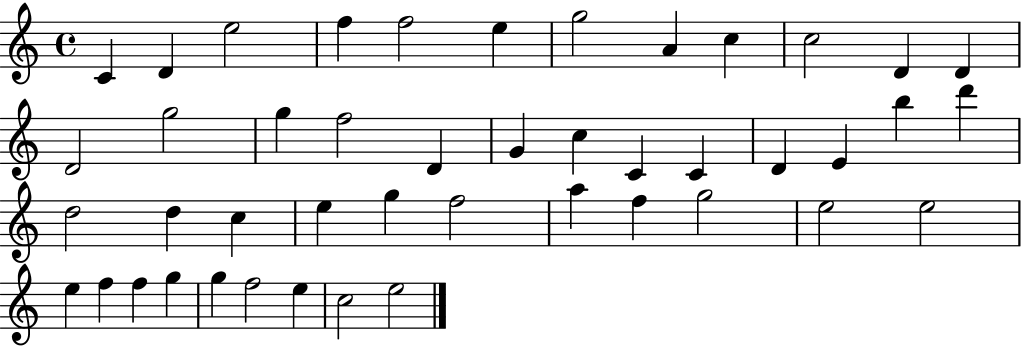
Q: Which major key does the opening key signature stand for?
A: C major